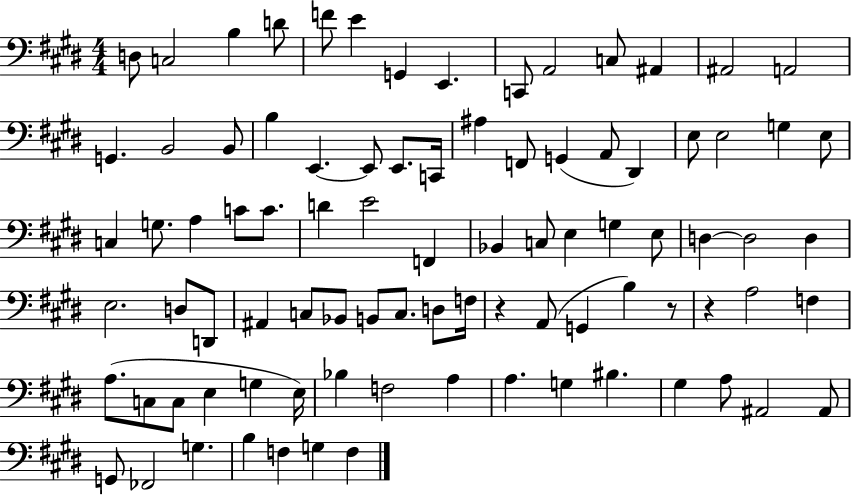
X:1
T:
M:4/4
L:1/8
K:E clef=bass
=D, =C,4 B,2 =D | =F E2 =G,,2 E,,3 | =C,, A,,4 =C, ^A,,2 | ^A,,4 =A,,4 |
=G,,3 B,,4 B,, | B,2 E,,3- E,, E,,3/2 =C,,/2 | ^A,2 =F,, (=G,,2 =A,, D,,2) | E, E,4 =G,2 E, |
=C,2 =G,3/2 A,2 =C =C3/2 | =D2 E4 =F,,2 | _B,,2 =C, E,2 =G,2 E, | =D,2- =D,4 =D,2 |
E,6 =D, =D,, | ^A,,2 =C, _B,, =B,, =C,3/2 =D, =F,/2 | z2 (A,, =G,,2 B,2) z | z2 A,4 =F,2 |
(A,3/2 =C, =C, E,2 =G,2 E,/2) | _B,2 =F,4 A,2 | A,3 =G,2 ^B,3 | G,2 A, ^A,,4 ^A,, |
=G,, _F,,4 =G,3 | B,2 =F,2 =G,2 =F,2 |]